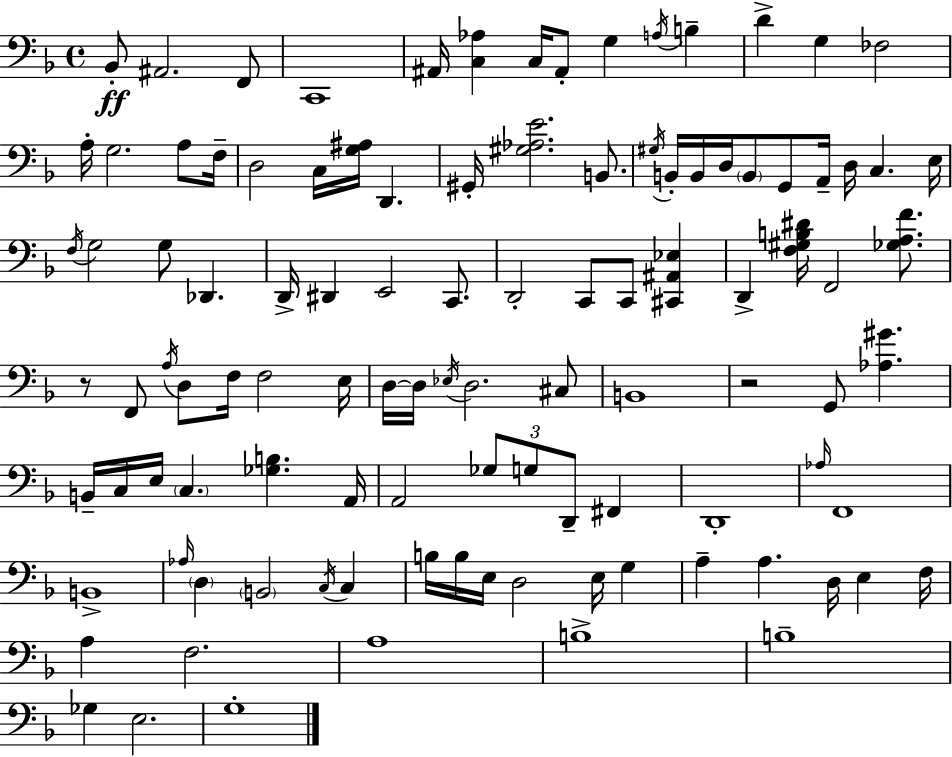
{
  \clef bass
  \time 4/4
  \defaultTimeSignature
  \key f \major
  bes,8-.\ff ais,2. f,8 | c,1 | ais,16 <c aes>4 c16 ais,8-. g4 \acciaccatura { a16 } b4-- | d'4-> g4 fes2 | \break a16-. g2. a8 f16-- | d2 c16 <g ais>16 d,4. | gis,16-. <gis aes e'>2. b,8. | \acciaccatura { gis16 } b,16-. b,16 d16 \parenthesize b,8 g,8 a,16-- d16 c4. e16 | \break \acciaccatura { f16 } g2 g8 des,4. | d,16-> dis,4 e,2 c,8. | d,2-. c,8 c,8 <cis, ais, ees>4 | d,4-> <f gis b dis'>16 f,2 <ges a f'>8. | \break r8 f,8 \acciaccatura { a16 } d8 f16 f2 e16 | d16~ d16 \acciaccatura { ees16 } d2. cis8 | b,1 | r2 g,8 <aes gis'>4. | \break b,16-- c16 e16 \parenthesize c4. <ges b>4. a,16 | a,2 \tuplet 3/2 { ges8 g8 d,8-- } fis,4 | d,1-. | \grace { aes16 } f,1 | \break b,1-> | \grace { aes16 } \parenthesize d4 \parenthesize b,2 \acciaccatura { c16 } c4 | b16 b16 e16 d2 e16 g4 | a4-- a4. d16 e4 f16 | \break a4 f2. | a1 | b1-> | b1-- | \break ges4 e2. | g1-. | \bar "|."
}